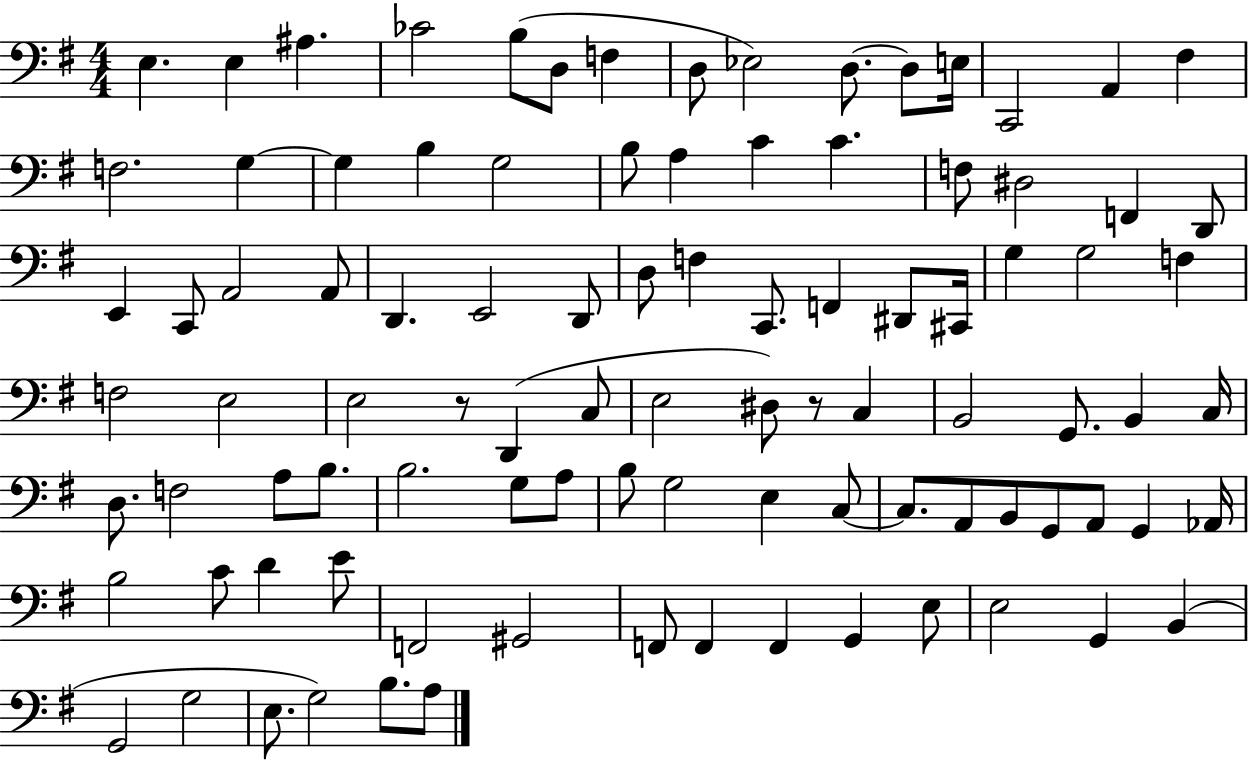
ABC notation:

X:1
T:
M:4/4
L:1/8
K:G clef=bass
E,3 E,2 ^A,3 | _C4 (B, D, =F,2 | D, _E,4) D,3/2- D, =E,/2 | C,,4 A,,2 F,2 |
=F,6 G,2- | G,2 B,2 G,4 | B, A,2 C2 C3 | =F, ^D,4 =F,,2 =D,, |
E,,2 C,, A,,4 A,, | D,,3 E,,4 D,, | D, =F,2 C,,3/2 =F,,2 ^D,, ^C,,/2 | G,2 G,4 =F,2 |
=F,4 E,4 | E,4 z (D,,2 C, | E,4 ^D,) z C,2 | B,,4 G,,3/2 B,,2 C,/2 |
D,3/2 =F,4 A, B,3/2 | B,6 G, A, | B, G,4 E,2 C,- | C,3/2 A,, B,, G,, A,, G,,2 _A,,/2 |
B,4 C D2 E | =F,,4 ^G,,4 | =F,, =F,,2 =F,,2 G,,2 E, | E,4 G,,2 (B,,2 |
G,,4 G,4 | E,3/2 G,4) B,3/2 A, |]